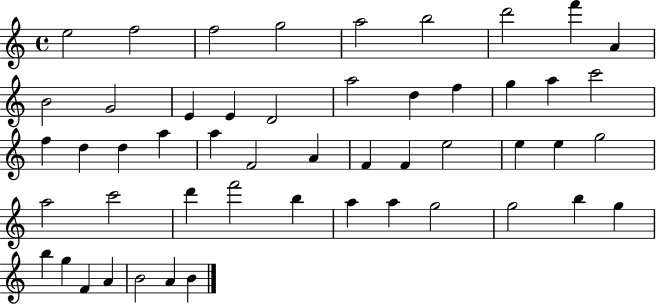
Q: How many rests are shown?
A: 0